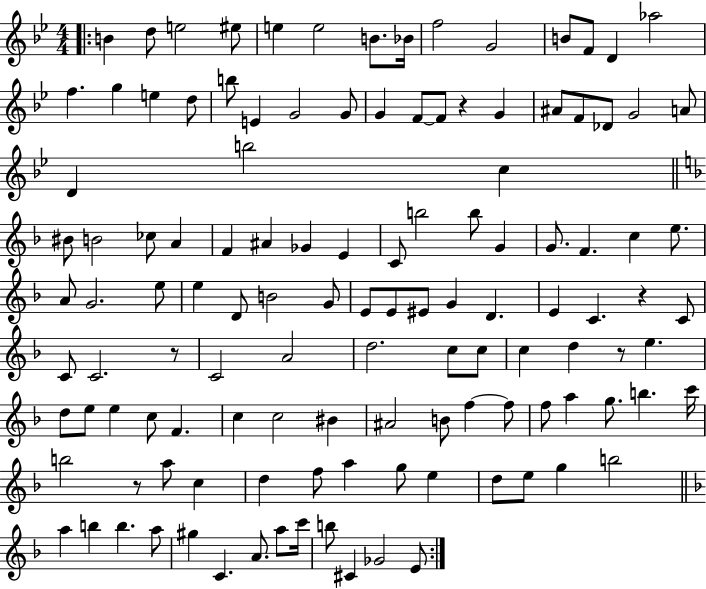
X:1
T:
M:4/4
L:1/8
K:Bb
|: =B2 d =e4 ^e | =e2 =e4 =B3/2 _B/2 | f4 G4 | =B F D2 _a4 |
f3 g2 =e2 d | =b =E2 G4 G | G2 F- F z2 G2 | ^A F _D G4 =A |
D2 =b4 c2 ||
K:F
^B =B4 _c A2 | F2 ^A2 _G2 E2 | C =b4 =b G2 | G3/2 F3 c2 e3/2 |
A G6 e | e2 D =B4 G | E E ^E G2 D3 | E2 C3 z2 C |
C C6 z | C4 A4 | d6 c c | c2 d2 z e3 |
d e e2 c F3 | c2 c4 ^B2 | ^A4 =B f2- f | f a2 g3/2 =b3 c'/2 |
=b4 z a c2 | d2 f a2 g e2 | d e g2 =b4 ||
K:F
a2 =b2 =b3 a | ^g2 C3 A3/2 a c'/2 | =b ^C2 _G4 E :|